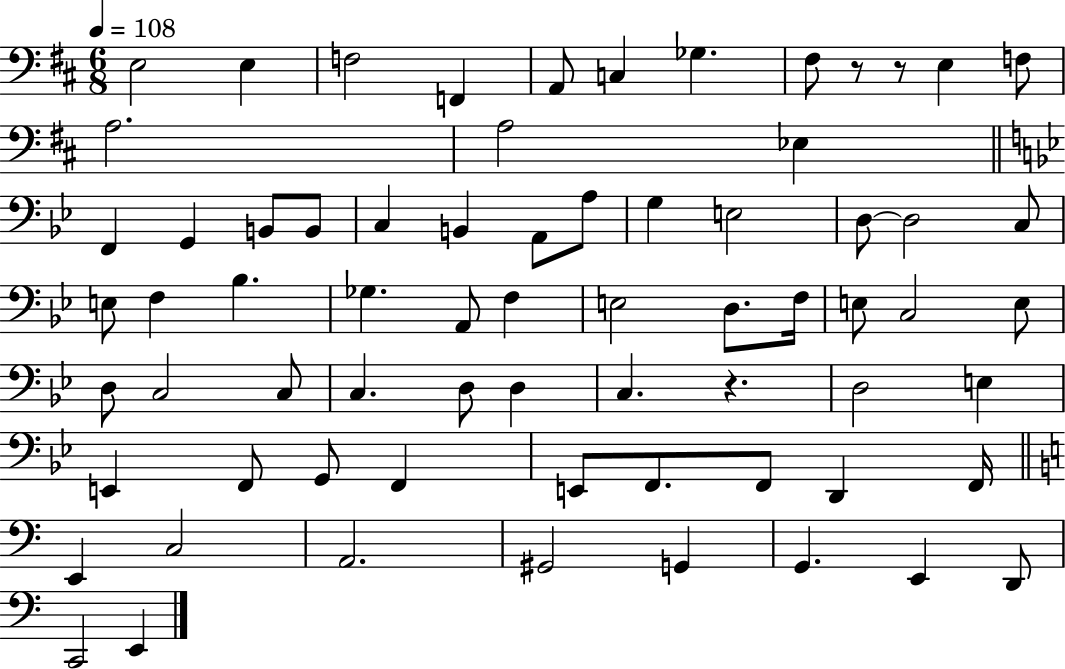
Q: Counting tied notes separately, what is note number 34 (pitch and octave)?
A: D3